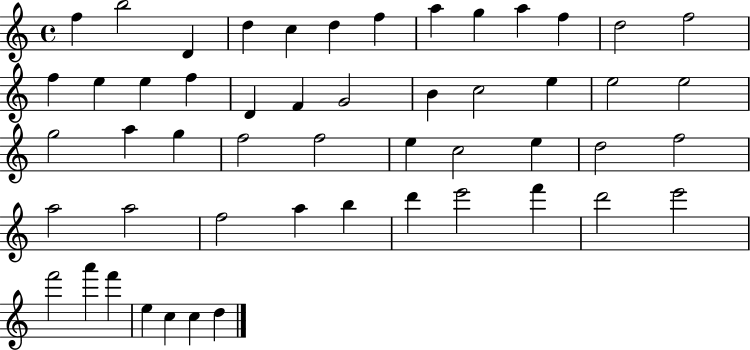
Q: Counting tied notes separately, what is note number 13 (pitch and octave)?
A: F5